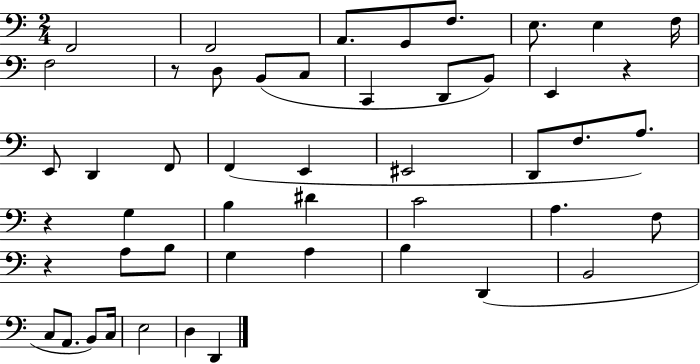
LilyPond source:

{
  \clef bass
  \numericTimeSignature
  \time 2/4
  \key c \major
  f,2 | f,2 | a,8. g,8 f8. | e8. e4 f16 | \break f2 | r8 d8 b,8( c8 | c,4 d,8 b,8) | e,4 r4 | \break e,8 d,4 f,8 | f,4( e,4 | eis,2 | d,8 f8. a8.) | \break r4 g4 | b4 dis'4 | c'2 | a4. f8 | \break r4 a8 b8 | g4 a4 | b4 d,4( | b,2 | \break c8 a,8. b,8) c16 | e2 | d4 d,4 | \bar "|."
}